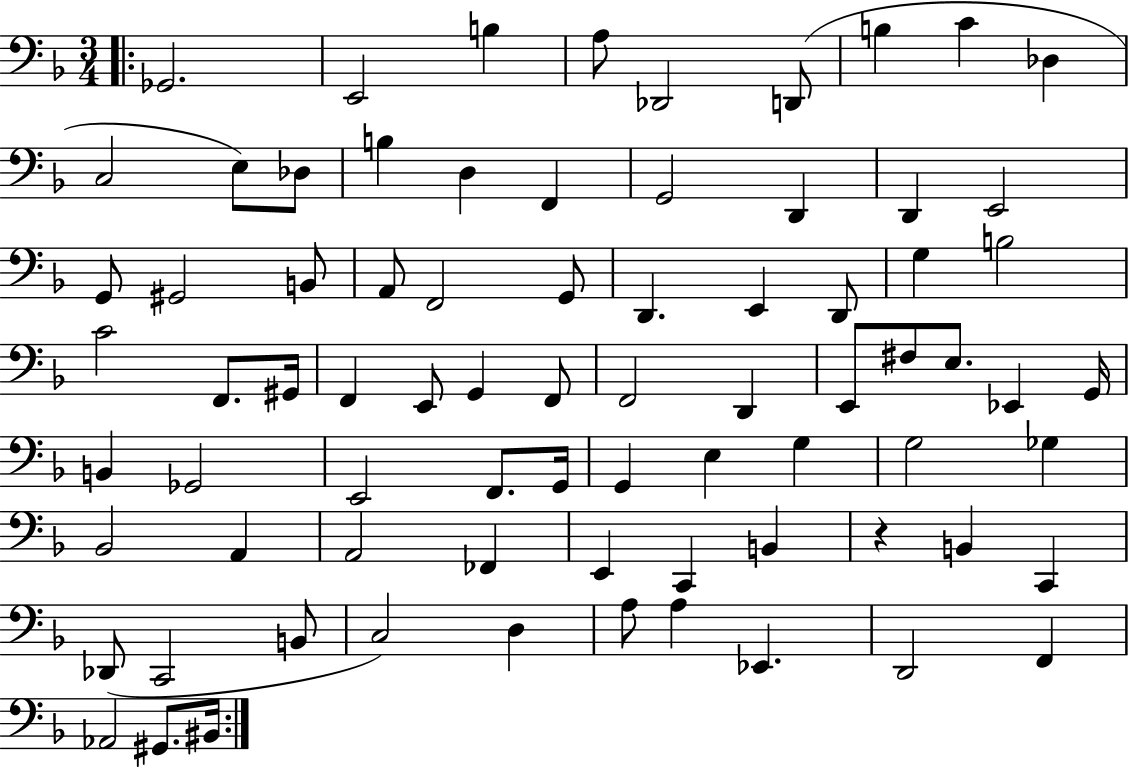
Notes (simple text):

Gb2/h. E2/h B3/q A3/e Db2/h D2/e B3/q C4/q Db3/q C3/h E3/e Db3/e B3/q D3/q F2/q G2/h D2/q D2/q E2/h G2/e G#2/h B2/e A2/e F2/h G2/e D2/q. E2/q D2/e G3/q B3/h C4/h F2/e. G#2/s F2/q E2/e G2/q F2/e F2/h D2/q E2/e F#3/e E3/e. Eb2/q G2/s B2/q Gb2/h E2/h F2/e. G2/s G2/q E3/q G3/q G3/h Gb3/q Bb2/h A2/q A2/h Fb2/q E2/q C2/q B2/q R/q B2/q C2/q Db2/e C2/h B2/e C3/h D3/q A3/e A3/q Eb2/q. D2/h F2/q Ab2/h G#2/e. B#2/s